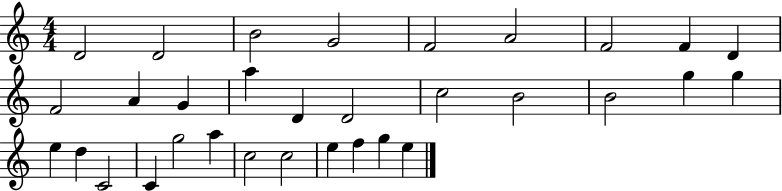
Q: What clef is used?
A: treble